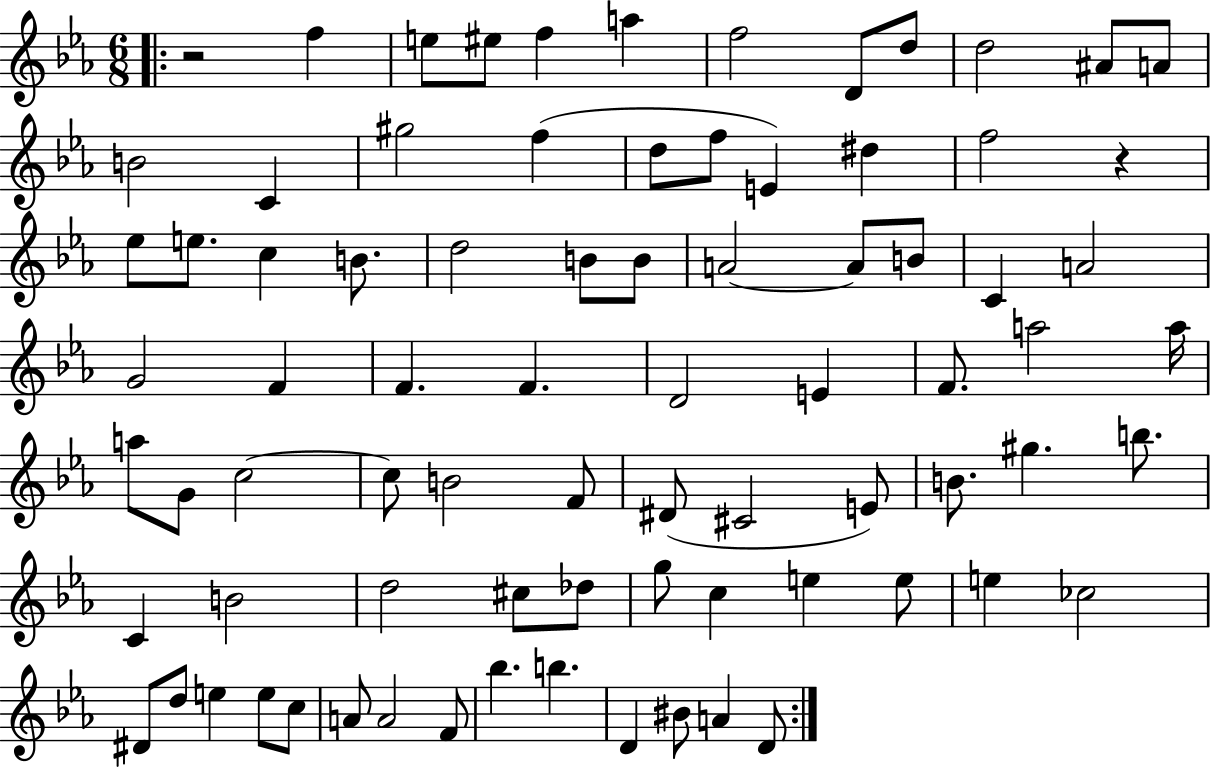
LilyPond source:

{
  \clef treble
  \numericTimeSignature
  \time 6/8
  \key ees \major
  \repeat volta 2 { \bar ".|:" r2 f''4 | e''8 eis''8 f''4 a''4 | f''2 d'8 d''8 | d''2 ais'8 a'8 | \break b'2 c'4 | gis''2 f''4( | d''8 f''8 e'4) dis''4 | f''2 r4 | \break ees''8 e''8. c''4 b'8. | d''2 b'8 b'8 | a'2~ a'8 b'8 | c'4 a'2 | \break g'2 f'4 | f'4. f'4. | d'2 e'4 | f'8. a''2 a''16 | \break a''8 g'8 c''2~ | c''8 b'2 f'8 | dis'8( cis'2 e'8) | b'8. gis''4. b''8. | \break c'4 b'2 | d''2 cis''8 des''8 | g''8 c''4 e''4 e''8 | e''4 ces''2 | \break dis'8 d''8 e''4 e''8 c''8 | a'8 a'2 f'8 | bes''4. b''4. | d'4 bis'8 a'4 d'8 | \break }
}